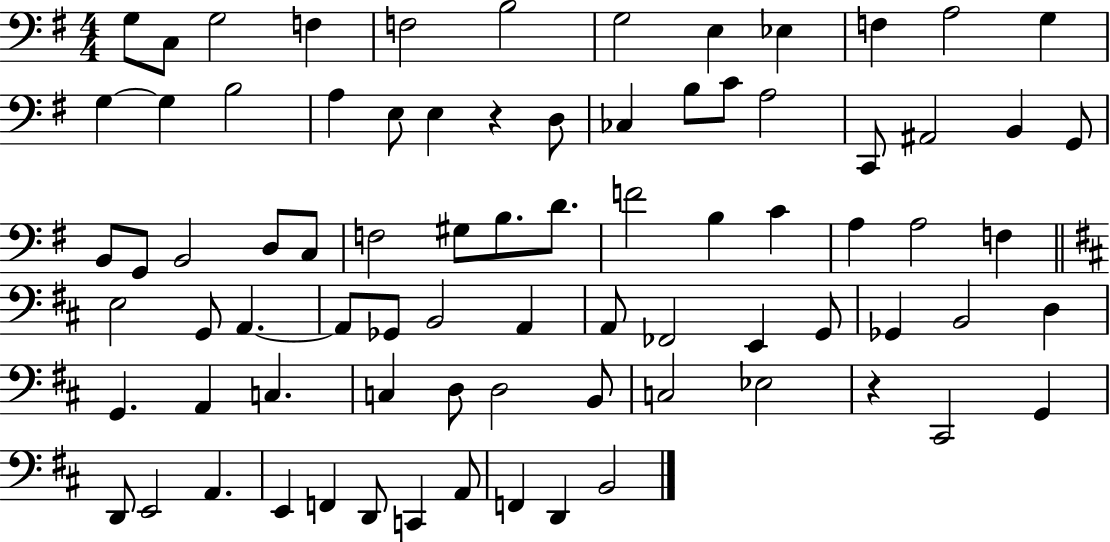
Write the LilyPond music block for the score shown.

{
  \clef bass
  \numericTimeSignature
  \time 4/4
  \key g \major
  g8 c8 g2 f4 | f2 b2 | g2 e4 ees4 | f4 a2 g4 | \break g4~ g4 b2 | a4 e8 e4 r4 d8 | ces4 b8 c'8 a2 | c,8 ais,2 b,4 g,8 | \break b,8 g,8 b,2 d8 c8 | f2 gis8 b8. d'8. | f'2 b4 c'4 | a4 a2 f4 | \break \bar "||" \break \key d \major e2 g,8 a,4.~ | a,8 ges,8 b,2 a,4 | a,8 fes,2 e,4 g,8 | ges,4 b,2 d4 | \break g,4. a,4 c4. | c4 d8 d2 b,8 | c2 ees2 | r4 cis,2 g,4 | \break d,8 e,2 a,4. | e,4 f,4 d,8 c,4 a,8 | f,4 d,4 b,2 | \bar "|."
}